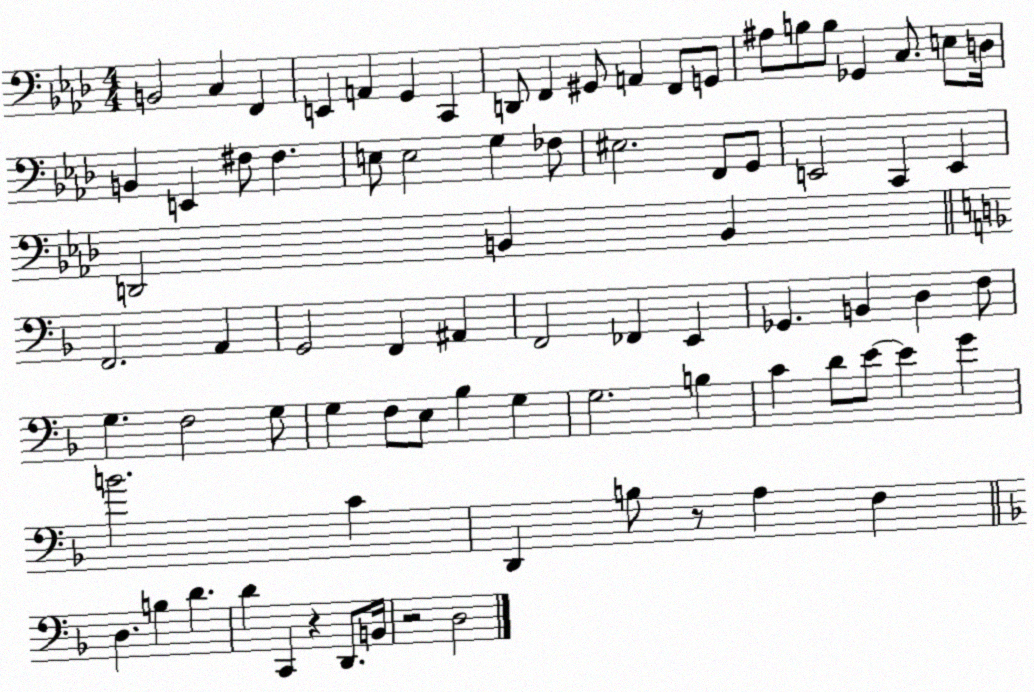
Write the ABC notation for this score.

X:1
T:
M:4/4
L:1/8
K:Ab clef=bass
=B,,4 C,2 F,,2 | =E,,2 =A,,2 G,,2 C,,2 | =D,, F,,2 ^G,, =A,,2 F,, =G,, | ^A, =B, =B, _G,,2 C,3/2 =E, =D,/2 |
=B,,2 =E,,2 ^F, ^F,3 | =E, =E,4 G,2 _F, | ^E,6 F,, G,, | =E,,4 C,,2 =E,,2 |
=D,,4 =B,,2 =B,,2 ||
K:F clef=bass
F,,6 A,,2 | G,,4 F,,2 ^A,,2 | F,,4 _F,,2 E,,2 | _G,,3 =B,,2 D,2 F, |
G,3 F,4 G, | G,2 F, E, B,2 G,2 | G,6 =B,2 | C2 D E- E2 G2 |
=B6 C2 | D,,2 =B, z A,2 F,2 ||
K:F clef=bass
D,3 =B,2 D3 | D2 C,,2 z2 D,,3/2 =B,,/2 | z4 D,4 |]